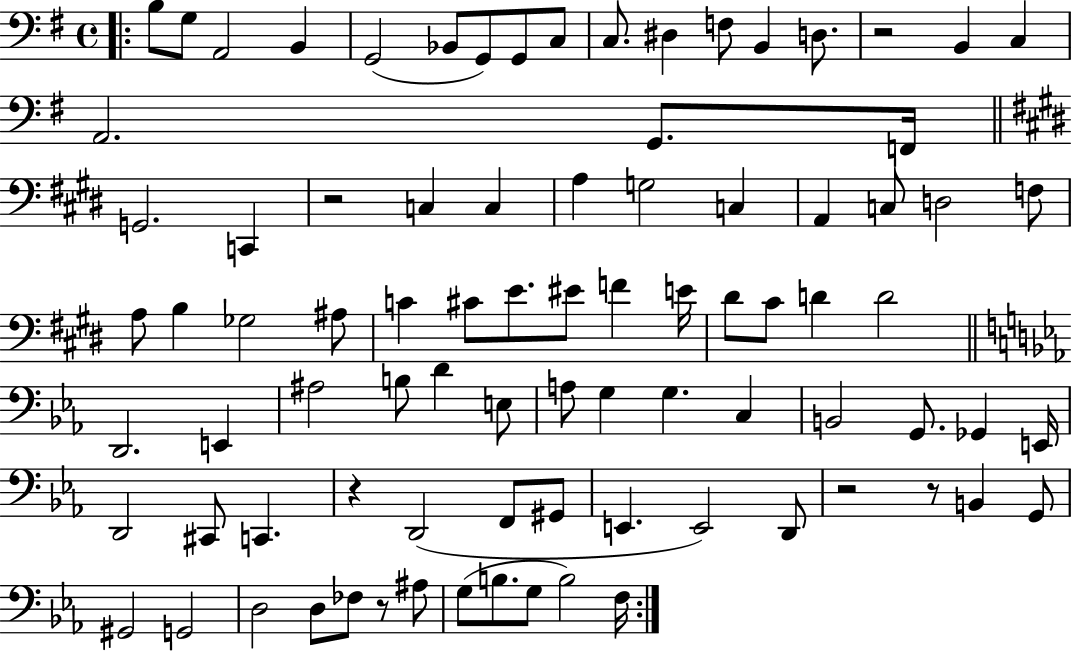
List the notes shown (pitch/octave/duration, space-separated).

B3/e G3/e A2/h B2/q G2/h Bb2/e G2/e G2/e C3/e C3/e. D#3/q F3/e B2/q D3/e. R/h B2/q C3/q A2/h. G2/e. F2/s G2/h. C2/q R/h C3/q C3/q A3/q G3/h C3/q A2/q C3/e D3/h F3/e A3/e B3/q Gb3/h A#3/e C4/q C#4/e E4/e. E#4/e F4/q E4/s D#4/e C#4/e D4/q D4/h D2/h. E2/q A#3/h B3/e D4/q E3/e A3/e G3/q G3/q. C3/q B2/h G2/e. Gb2/q E2/s D2/h C#2/e C2/q. R/q D2/h F2/e G#2/e E2/q. E2/h D2/e R/h R/e B2/q G2/e G#2/h G2/h D3/h D3/e Fb3/e R/e A#3/e G3/e B3/e. G3/e B3/h F3/s